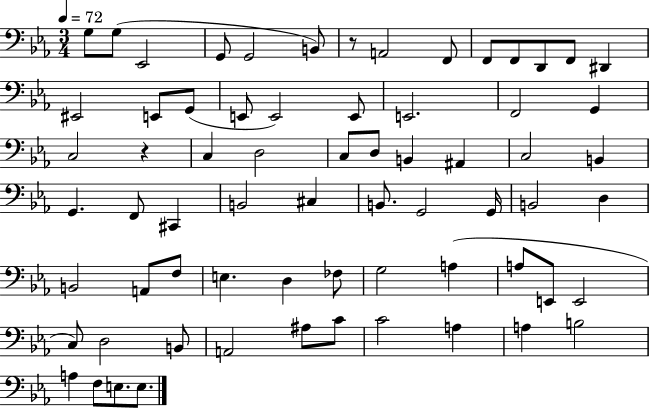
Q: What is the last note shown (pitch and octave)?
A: E3